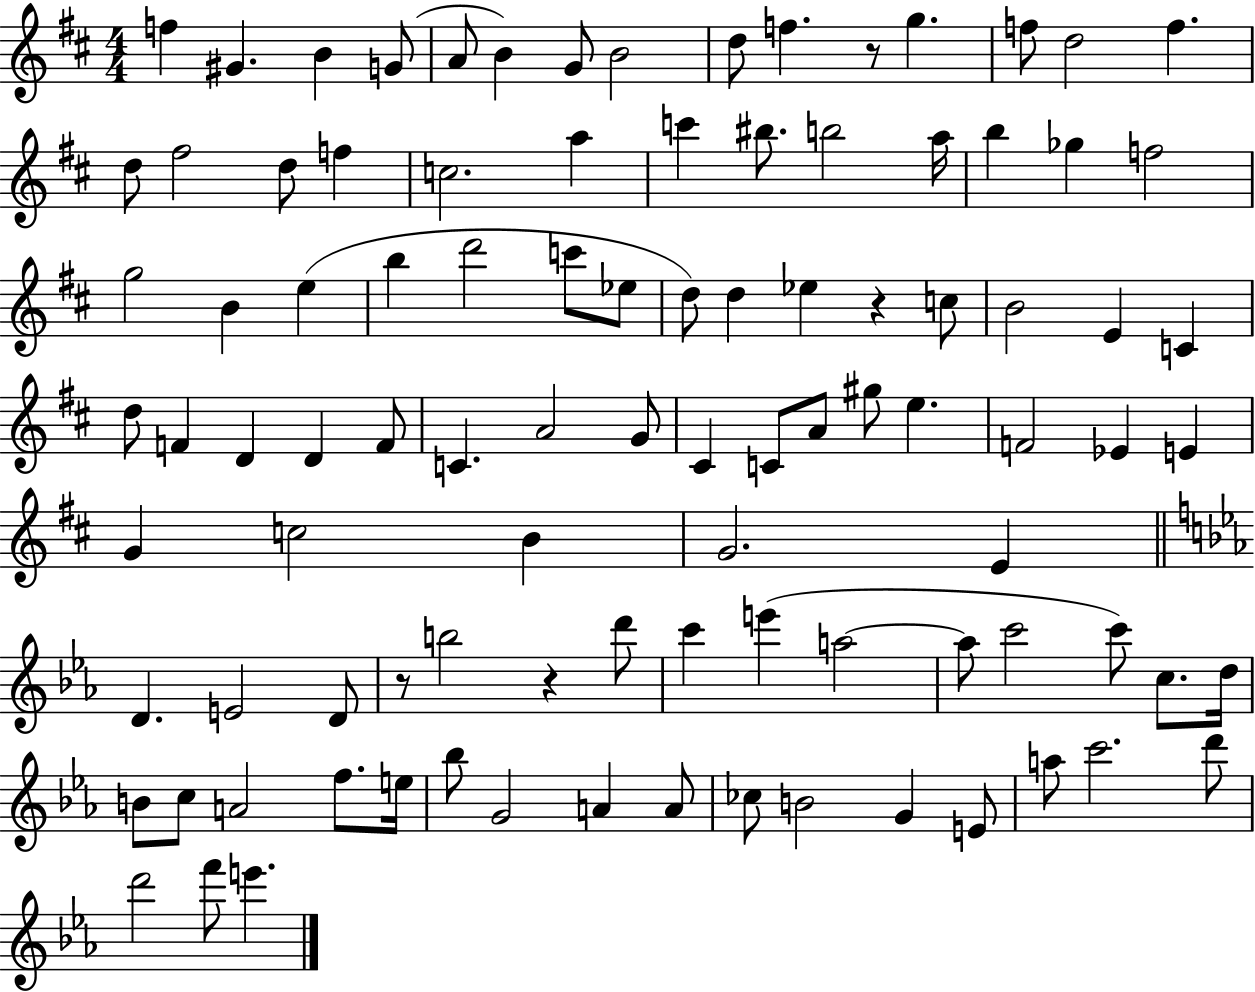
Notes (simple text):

F5/q G#4/q. B4/q G4/e A4/e B4/q G4/e B4/h D5/e F5/q. R/e G5/q. F5/e D5/h F5/q. D5/e F#5/h D5/e F5/q C5/h. A5/q C6/q B#5/e. B5/h A5/s B5/q Gb5/q F5/h G5/h B4/q E5/q B5/q D6/h C6/e Eb5/e D5/e D5/q Eb5/q R/q C5/e B4/h E4/q C4/q D5/e F4/q D4/q D4/q F4/e C4/q. A4/h G4/e C#4/q C4/e A4/e G#5/e E5/q. F4/h Eb4/q E4/q G4/q C5/h B4/q G4/h. E4/q D4/q. E4/h D4/e R/e B5/h R/q D6/e C6/q E6/q A5/h A5/e C6/h C6/e C5/e. D5/s B4/e C5/e A4/h F5/e. E5/s Bb5/e G4/h A4/q A4/e Cb5/e B4/h G4/q E4/e A5/e C6/h. D6/e D6/h F6/e E6/q.